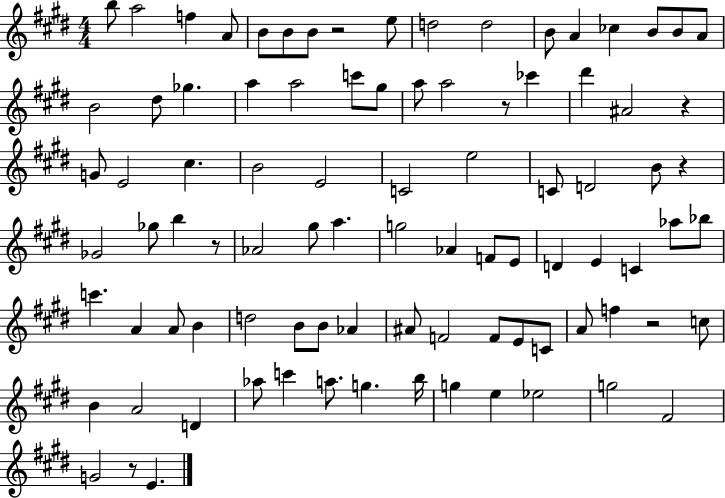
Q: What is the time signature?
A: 4/4